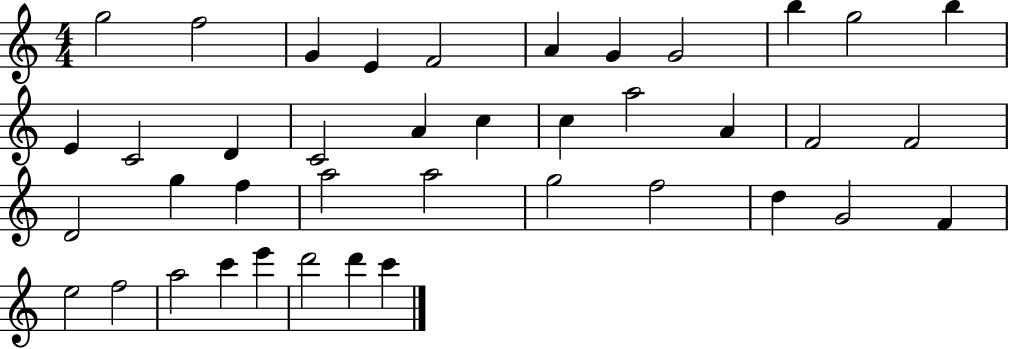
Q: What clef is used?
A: treble